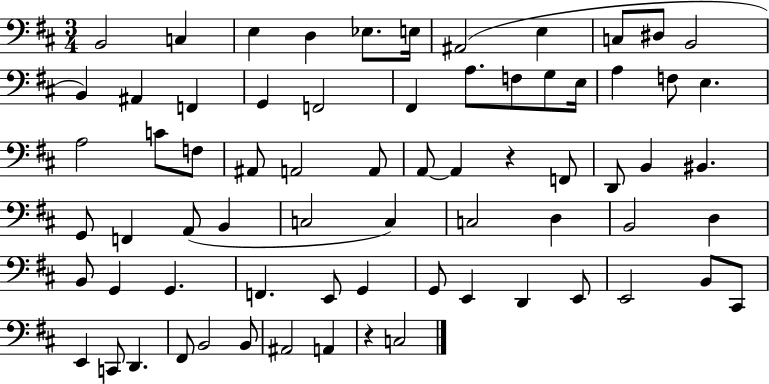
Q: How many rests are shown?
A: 2